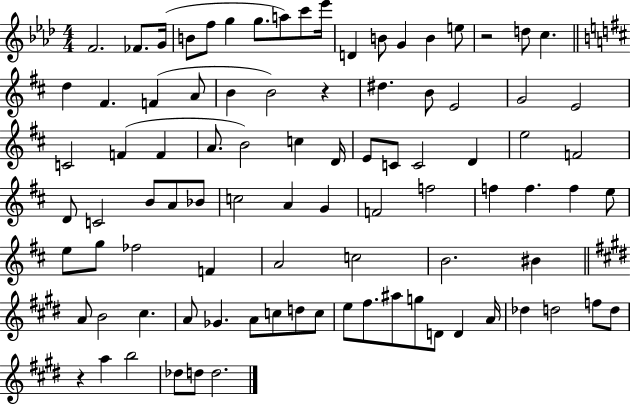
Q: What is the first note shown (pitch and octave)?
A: F4